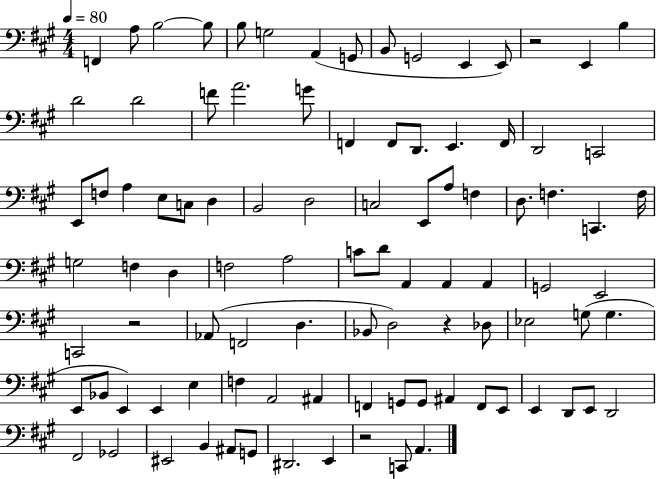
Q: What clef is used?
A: bass